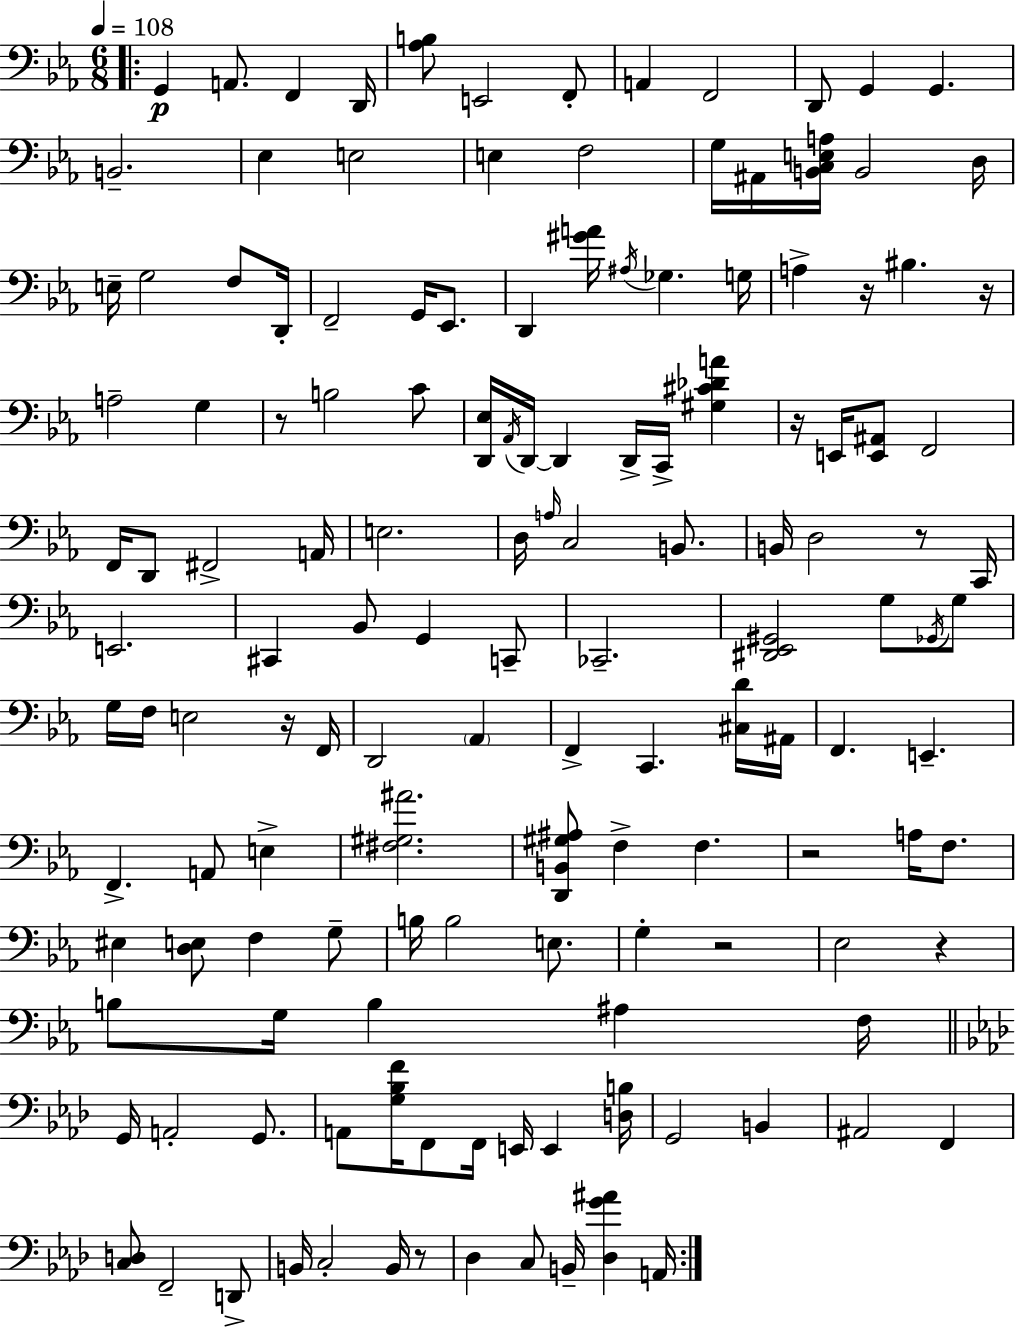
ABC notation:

X:1
T:
M:6/8
L:1/8
Q:1/4=108
K:Eb clef=bass
|: !p!G,,2 =A,,3/2 F,,2 D,,/2 | [A,=B,] =E,,4 .F,, | =A,,2 F,,4 | D,, G,,2 G,,3 |
!tenuto!=B,,6 | E,2 =E,4 | =E,2 F,4 | G,/2 ^A,,/2 [=B,,C,=E,=A,]/2 =B,,4 D,/2 |
!tenuto!=E,/2 G,4 F, .D,,/2 | !tenuto!F,,4 G,,/2 E,,3/2 | D,,2 [^G=A]/2 {/^A,/2} _G,3 =G,/2 | !accent!=A,2 z/2 ^B,3 z/2 |
!tenuto!=A,4 G,2 | z =B,4 C | [D,,E,]/2 {/A,,/2} D,,/2- D,,2 !accent!D,,/2 !accent!C,,/2 [^G,^C_D=A]2 | z/2 =E,,/2 [=E,,^A,,] F,,4 |
F,,/2 D,, !accent!^F,,4 =A,,/2 | =E,6 | D,/2 {=A,/2} C,4 =B,,3/2 | =B,,/2 D,4 z C,,/2 |
=E,,6 | ^C,,2 B,, G,,2 !tenuto!=C,, | !tenuto!_C,,6 | [^D,,E,,^G,,]4 =G, {/_G,,/2} =G, |
G,/2 F,/2 =E,4 z/2 F,,/2 | D,,4 A,,2 | !accent!F,,2 C,,3 [^C,D]/2 ^A,,/2 | F,,3 !tenuto!=E,,3 |
!accent!F,,3 =A,, !accent!=E,2 | [^F,^G,^A]6 | [D,,=B,,^G,^A,] !accent!F,2 F,3 | z4 =A,/2 F,3/2 |
^E,2 [D,=E,] F,2 !tenuto!G, | =B,/2 =B,4 =E,3/2 | .G,2 z4 | E,4 z2 |
=B, G,/2 =B,2 ^A,2 F,/2 ||
K:Ab clef=bass
G,,/2 .=A,,4 G,,3/2 | =A,, [G,B,F]/2 F,, F,,/2 =E,,/2 =E,,2 [=D,=B,]/2 | G,,4 =B,,2 | ^A,,4 F,,2 |
[C,=D,] !tenuto!F,,4 !accent!=D,, | =B,,/2 .C,4 =B,,/2 z | D,2 C, !tenuto!=B,,/2 [D,G^A]2 =A,,/2 :|